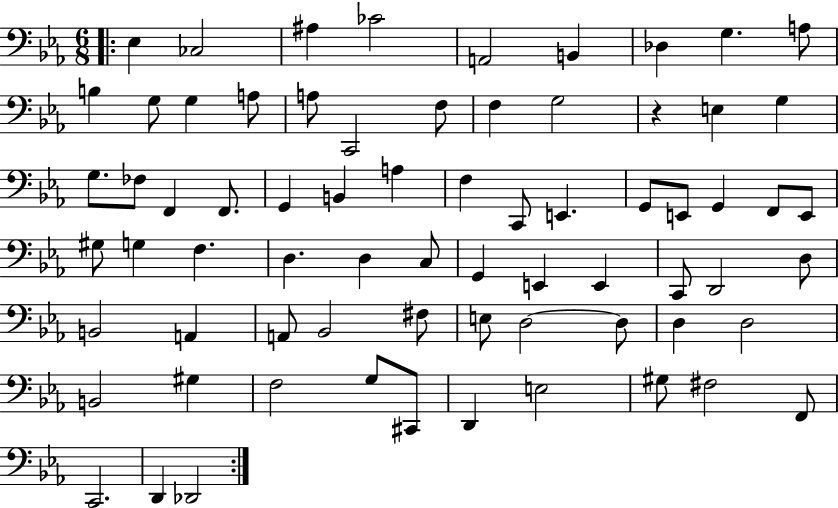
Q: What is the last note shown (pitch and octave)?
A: Db2